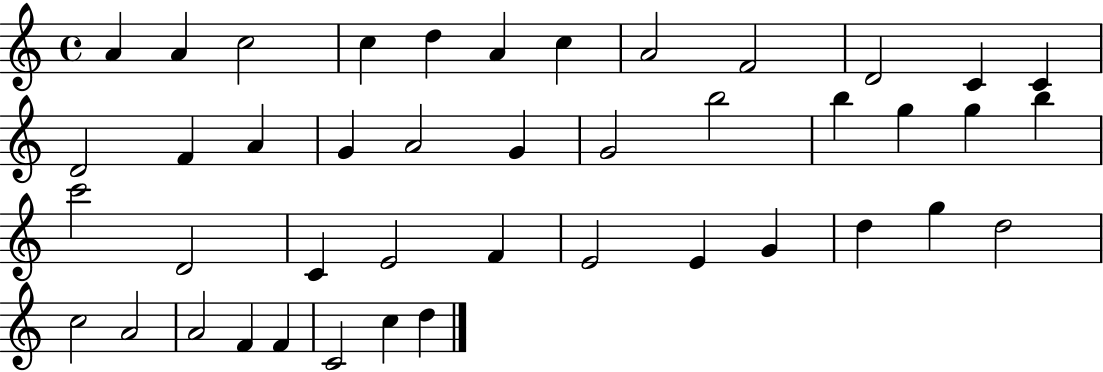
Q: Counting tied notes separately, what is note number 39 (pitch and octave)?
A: F4